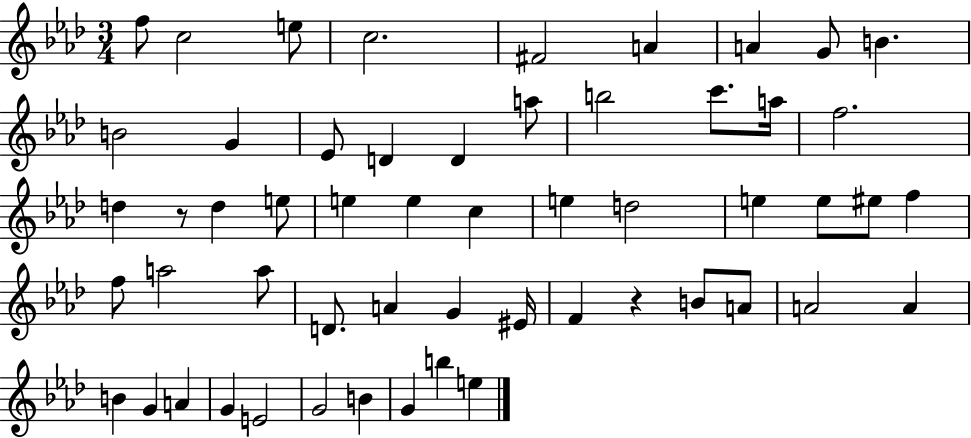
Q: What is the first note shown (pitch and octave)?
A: F5